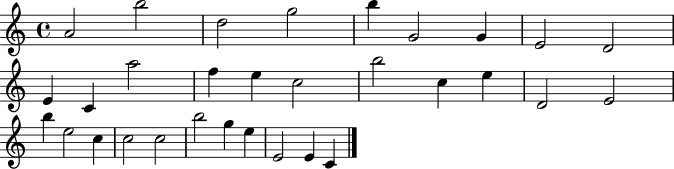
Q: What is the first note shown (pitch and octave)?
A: A4